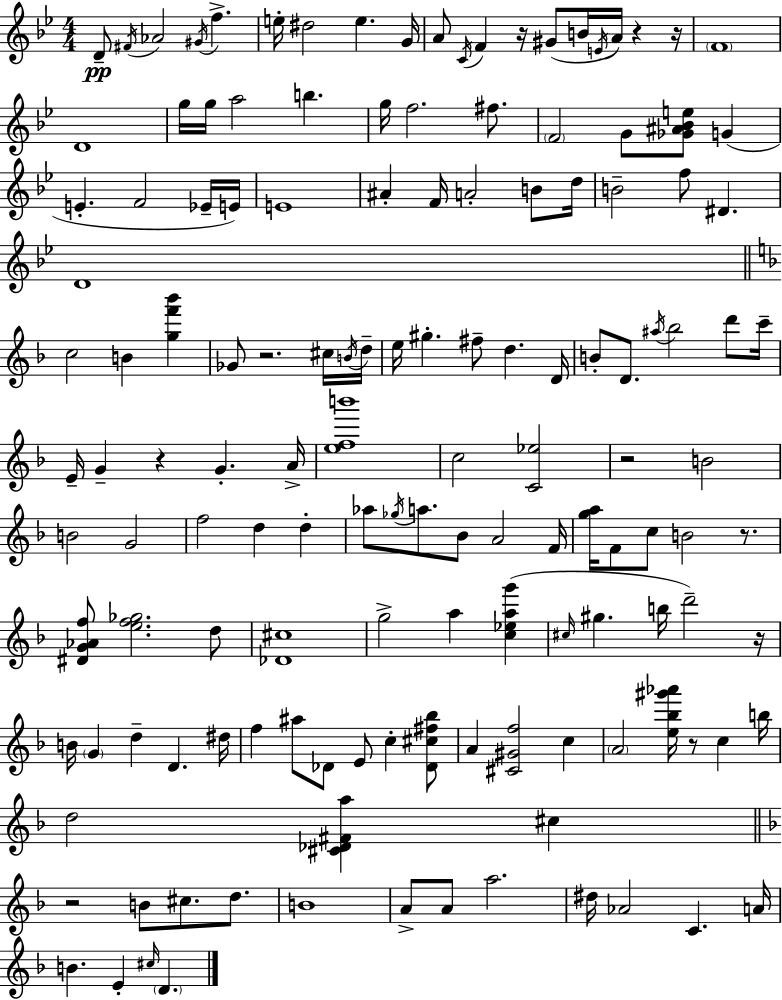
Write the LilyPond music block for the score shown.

{
  \clef treble
  \numericTimeSignature
  \time 4/4
  \key g \minor
  d'8--\pp \acciaccatura { fis'16 } aes'2 \acciaccatura { gis'16 } f''4.-> | e''16-. dis''2 e''4. g'16 | a'8 \acciaccatura { c'16 } f'4 r16 gis'8( b'16 \acciaccatura { e'16 }) a'16 r4 r16 | \parenthesize f'1 | \break d'1 | g''16 g''16 a''2 b''4. | g''16 f''2. fis''8. | \parenthesize f'2 g'8 <ges' ais' bes' e''>8 g'4( | \break e'4.-. f'2 ees'16-- e'16) | e'1 | ais'4-. f'16 a'2-. b'8 d''16 | b'2-- f''8 dis'4. | \break d'1 | \bar "||" \break \key f \major c''2 b'4 <g'' f''' bes'''>4 | ges'8 r2. cis''16 \acciaccatura { b'16 } d''16-- | e''16 gis''4.-. fis''8-- d''4. d'16 | b'8-. d'8. \acciaccatura { ais''16 } bes''2 d'''8 c'''16-- | \break e'16-- g'4-- r4 g'4.-. a'16-> | <e'' f'' b'''>1 | c''2 <c' ees''>2 | r2 b'2 | \break b'2 g'2 | f''2 d''4 d''4-. | aes''8 \acciaccatura { ges''16 } a''8. bes'8 a'2 f'16 | <g'' a''>16 f'8 c''8 b'2 r8. | \break <dis' g' aes' f''>8 <e'' f'' ges''>2. d''8 | <des' cis''>1 | g''2-> a''4 <c'' ees'' a'' g'''>4( | \grace { cis''16 } gis''4. b''16 d'''2--) r16 | \break b'16 \parenthesize g'4 d''4-- d'4. dis''16 | f''4 ais''8 des'8 e'8 c''4-. <des' cis'' fis'' bes''>8 | a'4 <cis' gis' f''>2 c''4 | \parenthesize a'2 <e'' bes'' gis''' aes'''>16 r8 c''4 b''16 | \break d''2 <cis' des' fis' a''>4 cis''4 | \bar "||" \break \key f \major r2 b'8 cis''8. d''8. | b'1 | a'8-> a'8 a''2. | dis''16 aes'2 c'4. a'16 | \break b'4. e'4-. \grace { cis''16 } \parenthesize d'4. | \bar "|."
}